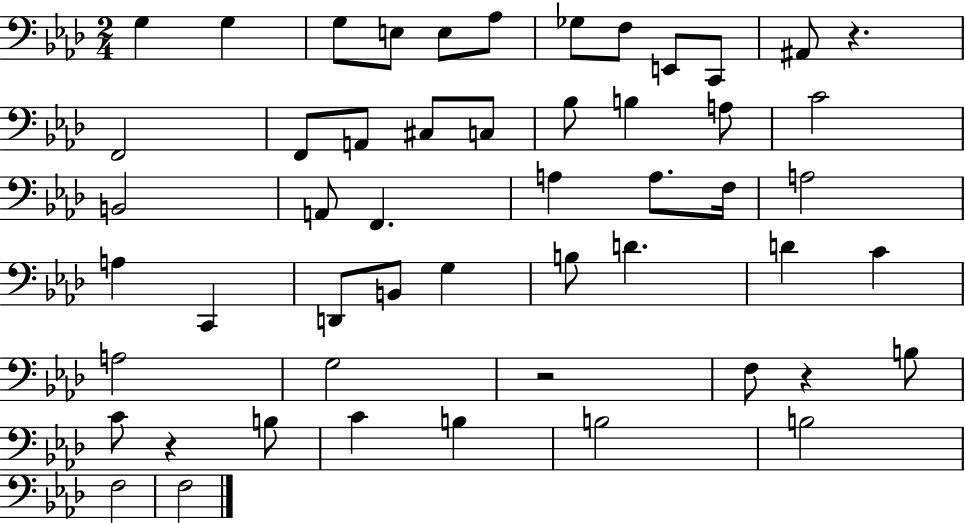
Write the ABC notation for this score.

X:1
T:
M:2/4
L:1/8
K:Ab clef=bass
G,2 G,2 | G, =E, =E, A, | _G, F, =E,, C,, | ^A,, z3 |
F,,4 | F,, =A,, ^C, =C, | B, =B,2 =A, | C4 |
=B,,4 | =A,, F,,3 | =A,2 =A,3/2 F,/2 | =A,4 |
=A,2 C,,2 | =D,, =B,, G,2 | =B, =D3 | =D2 C2 |
=A,4 | G,4 | z4 | F, z2 =B, |
C z2 =B, | C2 =B,2 | =B,4 | =B,4 |
F,4 | F,4 |]